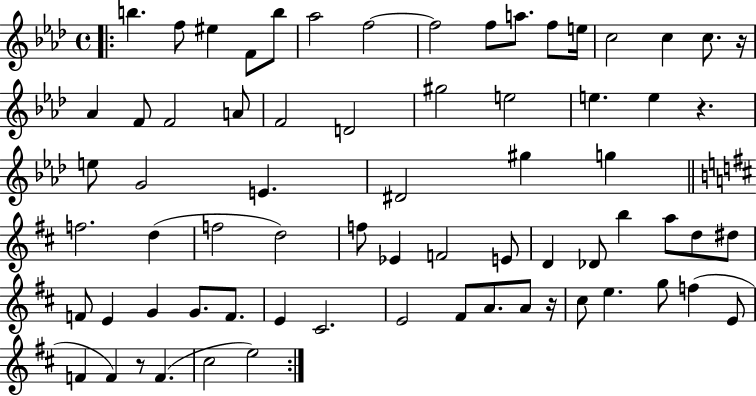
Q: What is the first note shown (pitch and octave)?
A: B5